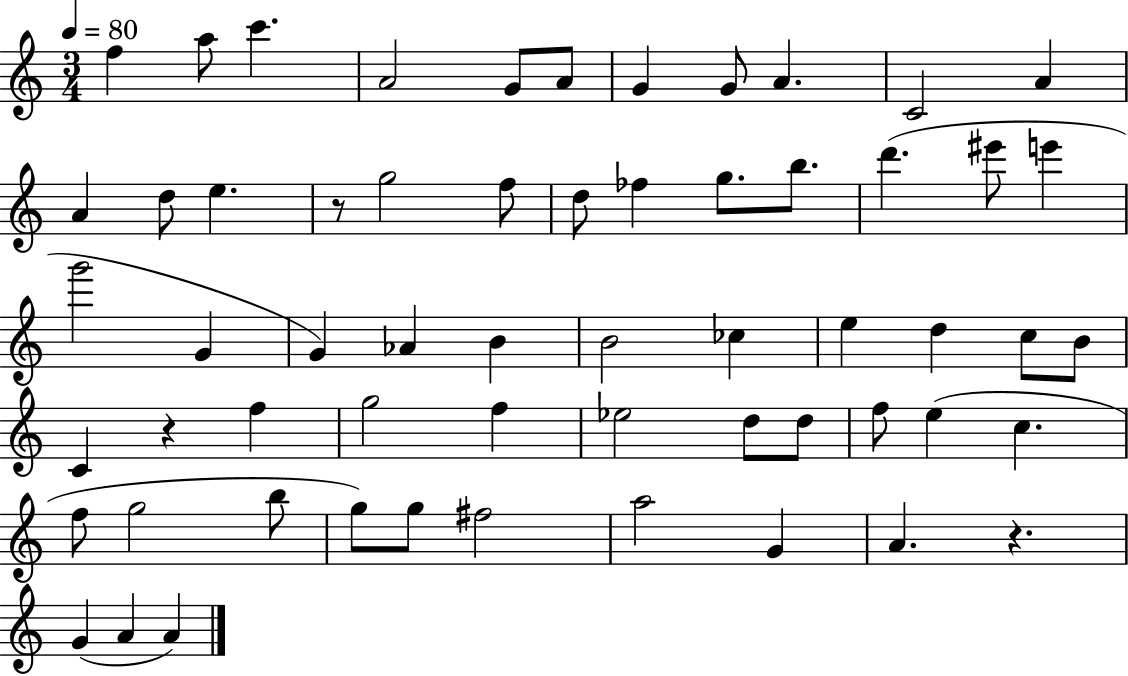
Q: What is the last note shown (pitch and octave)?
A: A4